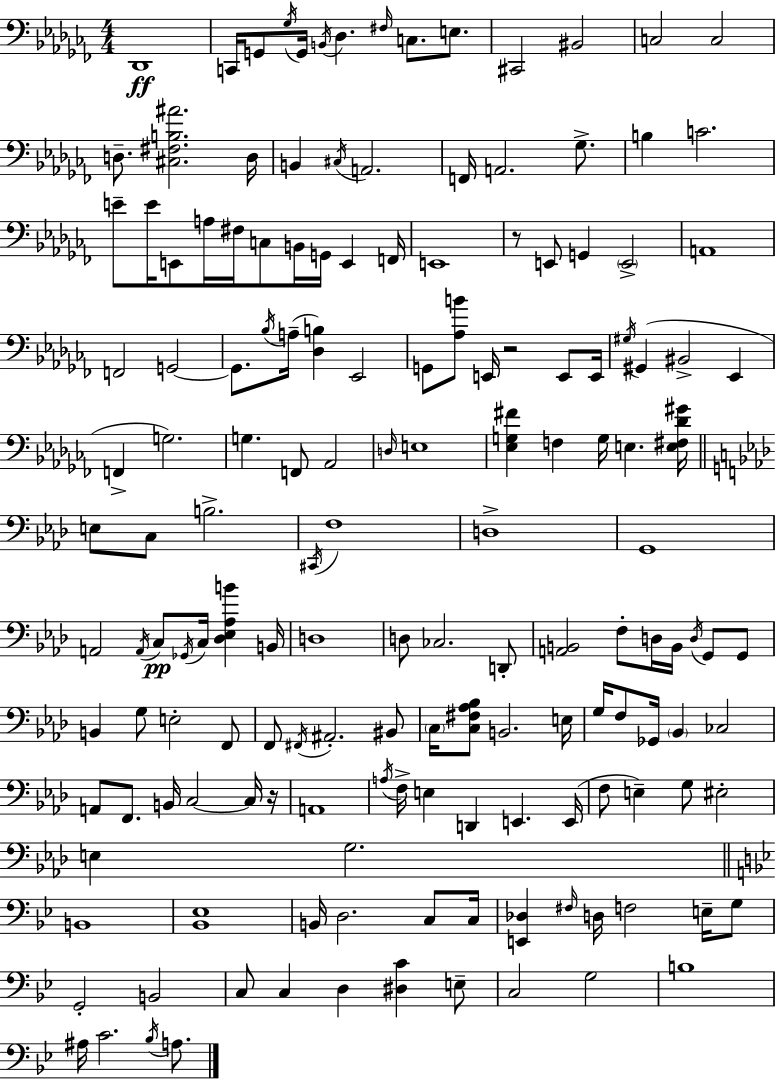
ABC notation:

X:1
T:
M:4/4
L:1/8
K:Abm clef=bass
!ff!D,,8 | =C,,/2 =G,, {/_G,/2} =G,,/2 {/=B,,/2} D,3 {^F,/2} =C,3/2 =E,3/2 | ^C,,4 ^B,,4 | =C,4 =C,4 |
!tenuto!=D,3/2 [^C,^F,=B,^A]6 =D,/2 | =B,,2 {/^C,/2} =A,,6 | =F,,/2 =A,,6 !accent!G,3/2 | =B,2 =C6 |
!tenuto!=E =E/2 =E,, =A,/2 ^F,/2 =C, =B,,/2 =G,,/2 =E,,2 =F,,/2 | =E,,8 | z =E,, =G,,2 !accent!=E,,4 | =A,,8 |
=F,,4 =G,,4- | =G,,3/2 {/B,/2} (!tenuto!=A,/2 [D,=B,]2) E,,4 | =G,, [A,=B] =E,,/2 z4 =E,, =E,,/2 | {/^G,/2} (^G,,2 !accent!^B,,4 E,,2 |
!accent!=F,,2 =G,6) | =G,3 =F,, A,,4 | {=D,/2} =E,8 | [E,=G,^F]2 =F,2 =G,/2 =E,3 [=E,^F,D^G]/2 ||
K:Fm clef=bass
=E, C, !accent!=B,6 | {/^C,,/2} F,8 | !accent!=D,8 | G,,8 |
=A,,4 {/=A,,/2} !pp!C, {/_G,,/2} C,/2 [D,E,_A,=B]2 =B,,/2 | =D,8 | =D, _C,6 .=D,, | [=A,,=B,,]4 .F, =D,/2 =B,,/2 {/=D,/2} G,, G,, |
=B,,2 G, .=E,4 F,, | F,, {/^F,,/2} .^A,,6 ^B,, | C,/2 [C,^F,A,B,] =B,,6 =E,/2 | G,/2 F, _G,,/2 B,,2 _C,4 |
=A,, F,,3/2 =B,,/2 C,4- C,/2 z/2 | =A,,8 | {/=A,/2} !accent!F,/2 =E,2 =D,,2 =E,,3 (=E,,/2 | F, !tenuto!=E,2) G, .^E,4 |
=E,2 G,6 ||
K:Gm clef=bass
=B,,8 | [B,,E,]8 | =B,,/2 D,6 C, C,/2 | [=E,,_D,]2 {^F,/2} =D,/2 =F,4 !tenuto!=E,/2 G, |
.G,,4 =B,,4 | C, C,2 D,2 [^D,C]2 !tenuto!=E, | C,4 G,4 | =B,8 |
^A,/2 C6 {/B,/2} =A,3/2 |]